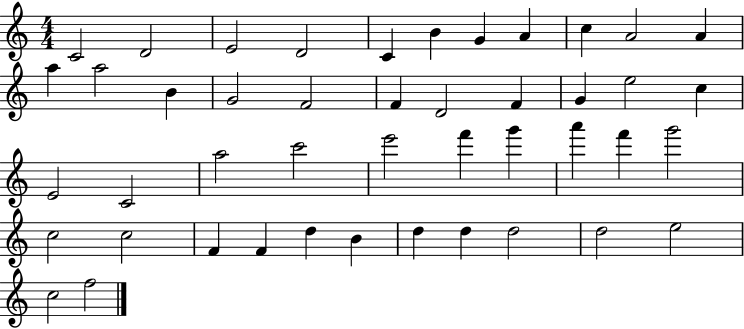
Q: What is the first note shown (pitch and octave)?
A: C4